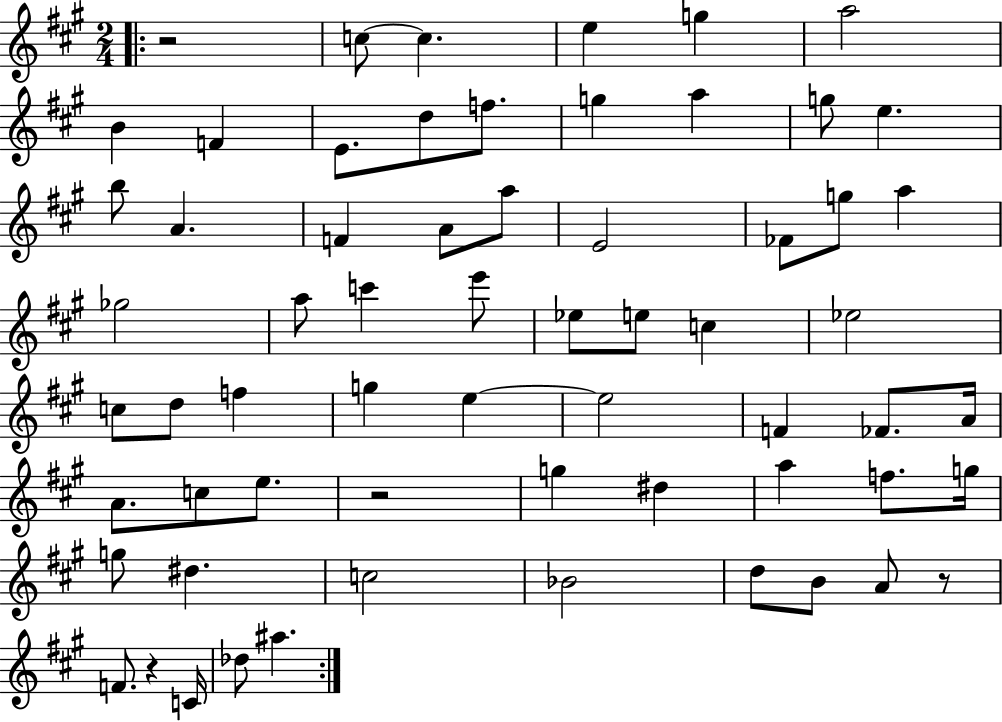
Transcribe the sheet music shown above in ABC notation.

X:1
T:
M:2/4
L:1/8
K:A
|: z4 | =c- =c3 | e2 =g2 | a4 |
B2 =F2 | E3/2 d =f3/2 | =g2 a2 | =g e3 |
b A3 | =F2 A a | E4 | _F =g a2 |
_g4 | a =c'2 e' | _e =e =c2 | _e4 |
=c d =f2 | =g2 e2- | e4 | =F2 _F3/2 A/2 |
A3/2 =c e3/2 | z4 | =g2 ^d2 | a2 =f3/2 =g/2 |
=g ^d3 | =c4 | _B4 | d B A z |
=F3/2 z2 =C/2 | _d ^a3 :|